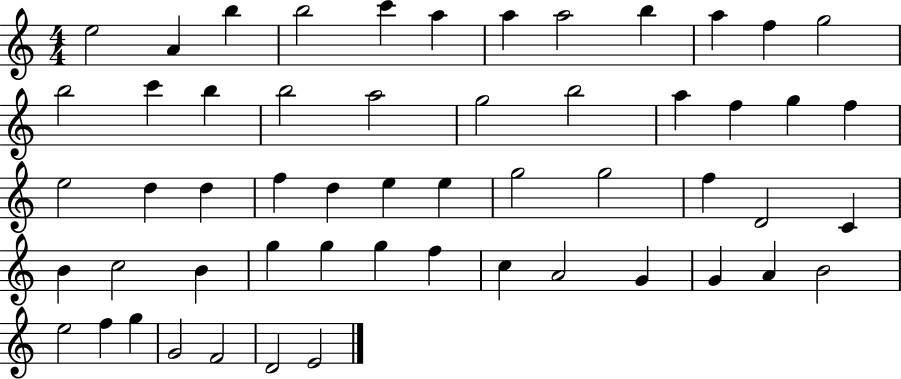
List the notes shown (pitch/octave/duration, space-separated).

E5/h A4/q B5/q B5/h C6/q A5/q A5/q A5/h B5/q A5/q F5/q G5/h B5/h C6/q B5/q B5/h A5/h G5/h B5/h A5/q F5/q G5/q F5/q E5/h D5/q D5/q F5/q D5/q E5/q E5/q G5/h G5/h F5/q D4/h C4/q B4/q C5/h B4/q G5/q G5/q G5/q F5/q C5/q A4/h G4/q G4/q A4/q B4/h E5/h F5/q G5/q G4/h F4/h D4/h E4/h